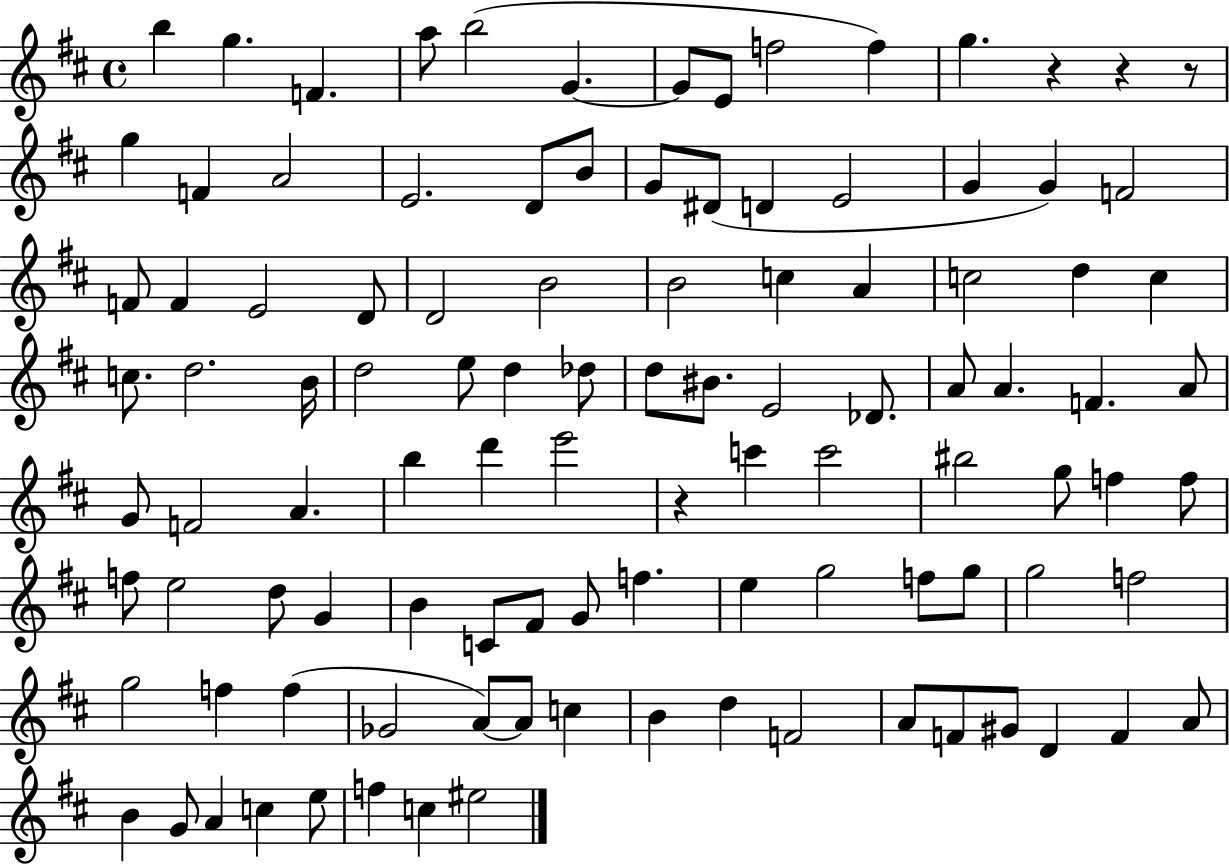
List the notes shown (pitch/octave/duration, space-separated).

B5/q G5/q. F4/q. A5/e B5/h G4/q. G4/e E4/e F5/h F5/q G5/q. R/q R/q R/e G5/q F4/q A4/h E4/h. D4/e B4/e G4/e D#4/e D4/q E4/h G4/q G4/q F4/h F4/e F4/q E4/h D4/e D4/h B4/h B4/h C5/q A4/q C5/h D5/q C5/q C5/e. D5/h. B4/s D5/h E5/e D5/q Db5/e D5/e B#4/e. E4/h Db4/e. A4/e A4/q. F4/q. A4/e G4/e F4/h A4/q. B5/q D6/q E6/h R/q C6/q C6/h B#5/h G5/e F5/q F5/e F5/e E5/h D5/e G4/q B4/q C4/e F#4/e G4/e F5/q. E5/q G5/h F5/e G5/e G5/h F5/h G5/h F5/q F5/q Gb4/h A4/e A4/e C5/q B4/q D5/q F4/h A4/e F4/e G#4/e D4/q F4/q A4/e B4/q G4/e A4/q C5/q E5/e F5/q C5/q E#5/h